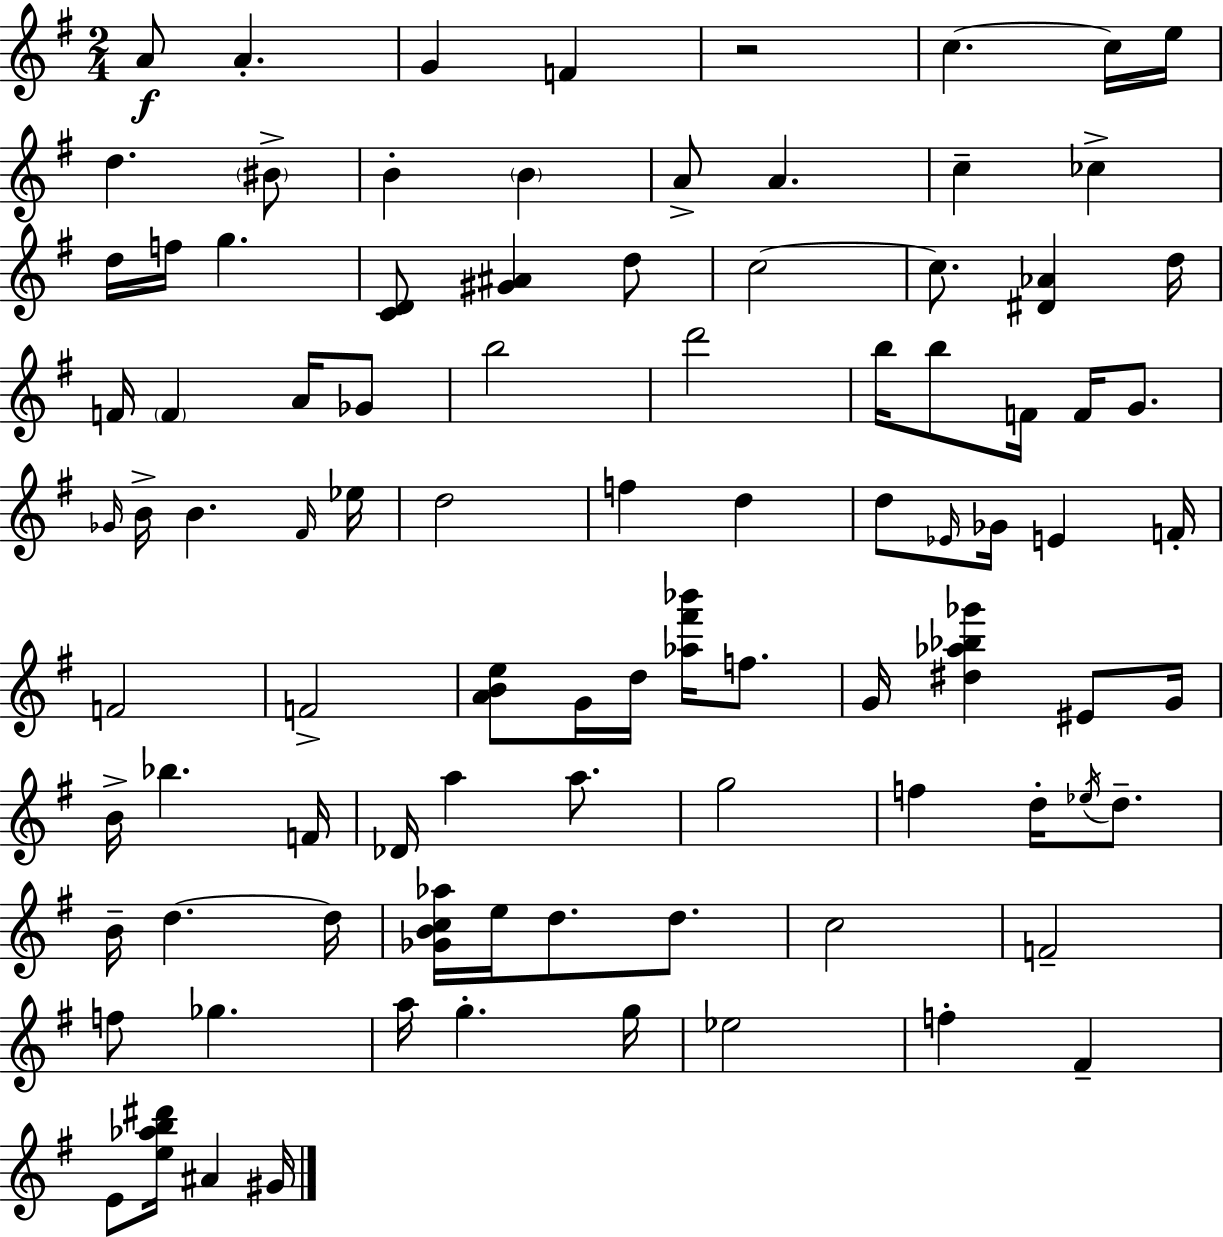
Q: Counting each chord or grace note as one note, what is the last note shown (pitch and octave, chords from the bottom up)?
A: G#4